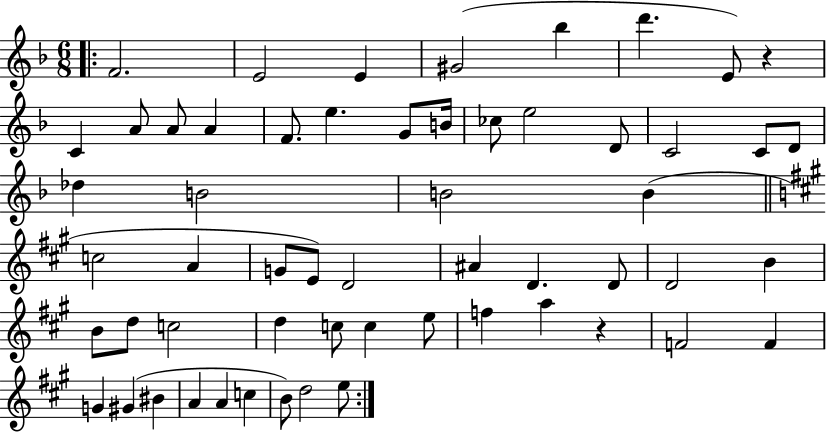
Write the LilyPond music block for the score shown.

{
  \clef treble
  \numericTimeSignature
  \time 6/8
  \key f \major
  \repeat volta 2 { \bar ".|:" f'2. | e'2 e'4 | gis'2( bes''4 | d'''4. e'8) r4 | \break c'4 a'8 a'8 a'4 | f'8. e''4. g'8 b'16 | ces''8 e''2 d'8 | c'2 c'8 d'8 | \break des''4 b'2 | b'2 b'4( | \bar "||" \break \key a \major c''2 a'4 | g'8 e'8) d'2 | ais'4 d'4. d'8 | d'2 b'4 | \break b'8 d''8 c''2 | d''4 c''8 c''4 e''8 | f''4 a''4 r4 | f'2 f'4 | \break g'4 gis'4( bis'4 | a'4 a'4 c''4 | b'8) d''2 e''8 | }
}